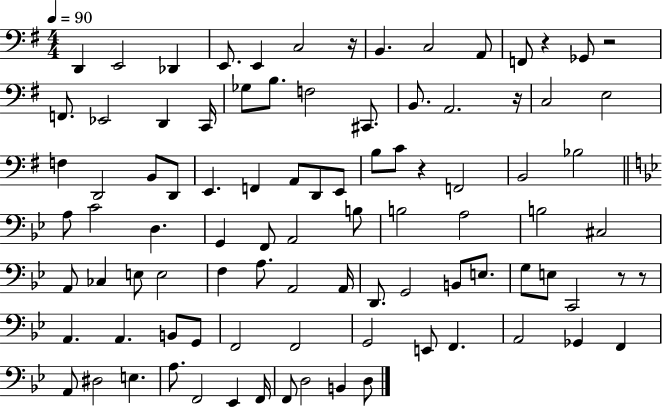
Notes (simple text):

D2/q E2/h Db2/q E2/e. E2/q C3/h R/s B2/q. C3/h A2/e F2/e R/q Gb2/e R/h F2/e. Eb2/h D2/q C2/s Gb3/e B3/e. F3/h C#2/e. B2/e. A2/h. R/s C3/h E3/h F3/q D2/h B2/e D2/e E2/q. F2/q A2/e D2/e E2/e B3/e C4/e R/q F2/h B2/h Bb3/h A3/e C4/h D3/q. G2/q F2/e A2/h B3/e B3/h A3/h B3/h C#3/h A2/e Cb3/q E3/e E3/h F3/q A3/e. A2/h A2/s D2/e. G2/h B2/e E3/e. G3/e E3/e C2/h R/e R/e A2/q. A2/q. B2/e G2/e F2/h F2/h G2/h E2/e F2/q. A2/h Gb2/q F2/q A2/e D#3/h E3/q. A3/e. F2/h Eb2/q F2/s F2/e D3/h B2/q D3/e